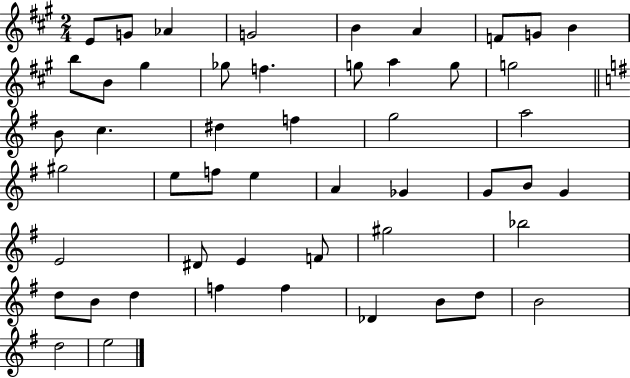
{
  \clef treble
  \numericTimeSignature
  \time 2/4
  \key a \major
  e'8 g'8 aes'4 | g'2 | b'4 a'4 | f'8 g'8 b'4 | \break b''8 b'8 gis''4 | ges''8 f''4. | g''8 a''4 g''8 | g''2 | \break \bar "||" \break \key g \major b'8 c''4. | dis''4 f''4 | g''2 | a''2 | \break gis''2 | e''8 f''8 e''4 | a'4 ges'4 | g'8 b'8 g'4 | \break e'2 | dis'8 e'4 f'8 | gis''2 | bes''2 | \break d''8 b'8 d''4 | f''4 f''4 | des'4 b'8 d''8 | b'2 | \break d''2 | e''2 | \bar "|."
}